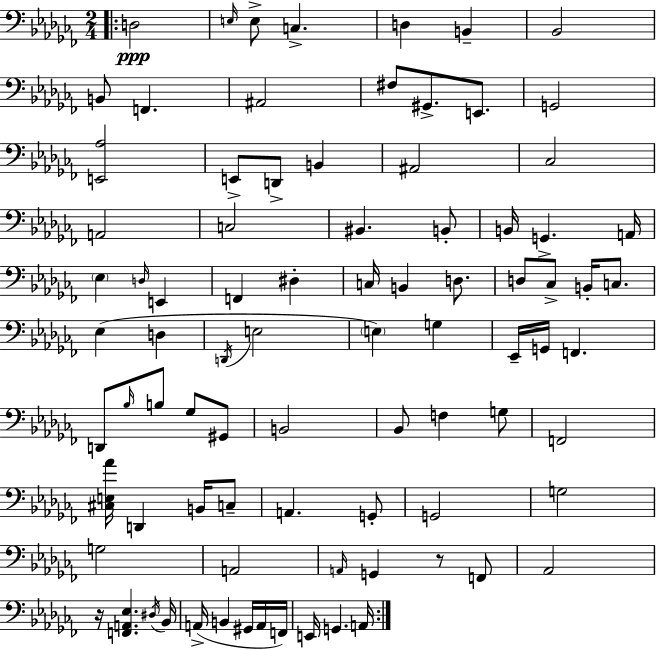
X:1
T:
M:2/4
L:1/8
K:Abm clef=bass
|: !ppp!=D,4 | {=E,/2} !accent!=E, !accent!=C,3 | =D,2 !tenuto!=B,,2 | B,,4 |
=B,, =F,,3 | ^A,,4 | ^F, !accent!^G,,3/2 =E,,3/2 | =G,,4 |
[=E,,A,]4 | !accent!=E,, !accent!=D,, =B,,2 | ^A,,4 | C,4 |
=A,,4 | =C,4 | ^B,,3 .=B,, | =B,,/2 !accent!=G,,3 =A,,/2 |
E,2 {=D,/2} =E,,2 | =F,,2 .^D,2 | =C,/2 =B,,2 =D,3/2 | =D, !accent!C, .=B,,/2 =C,3/2 |
(E,2 =D,2 | {/=D,,/2} =E,4 | =E,2) =G,2 | !tenuto!E,,/2 =G,,/2 =F,,3 |
=D,, {B,/2} =B, G, ^G,, | =B,,4 | B,, =F,2 =G, | =F,,4 |
[^C,=E,A]/2 =D,,2 =B,,/2 !tenuto!=C, | =A,,3 .=G,, | =G,,4 | =G,4 |
=G,4 | =A,,4 | {=A,,/2} =G,,2 z =F,, | A,,4 |
z/2 [=F,,=A,,E,]3 {/^D,/2} B,,/2 | (!accent!=A,,/2 =B,,2 ^G,,/2 =A,,/2 =F,,/2) | =E,,/2 =G,,3 =A,,/2 :|